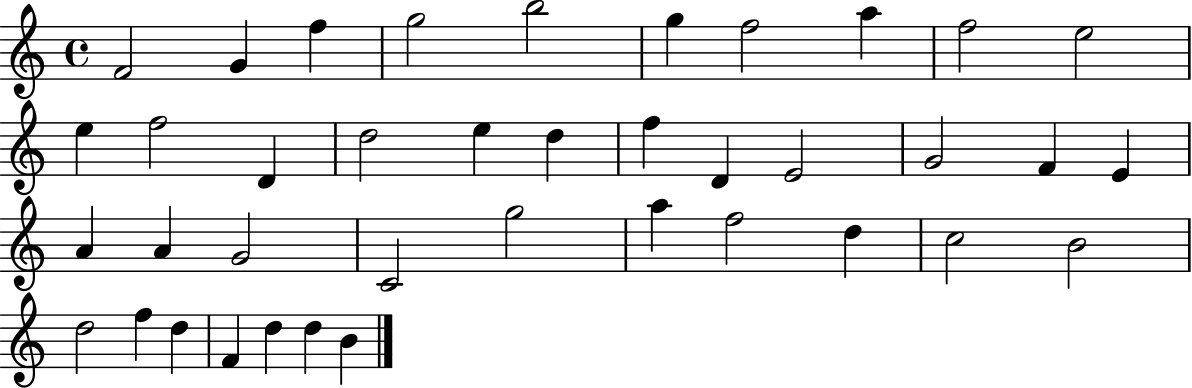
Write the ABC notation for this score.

X:1
T:
M:C
L:1/8
K:C
F4 G2 f2 | g4 b4 | g2 f4 a2 | f4 e4 |
e2 f4 D2 | d4 e2 d2 | f2 D2 E4 | G4 F2 E2 |
A2 A2 G4 | C4 g4 | a2 f4 d2 | c4 B4 |
d4 f2 d2 | F2 d2 d2 B2 |]